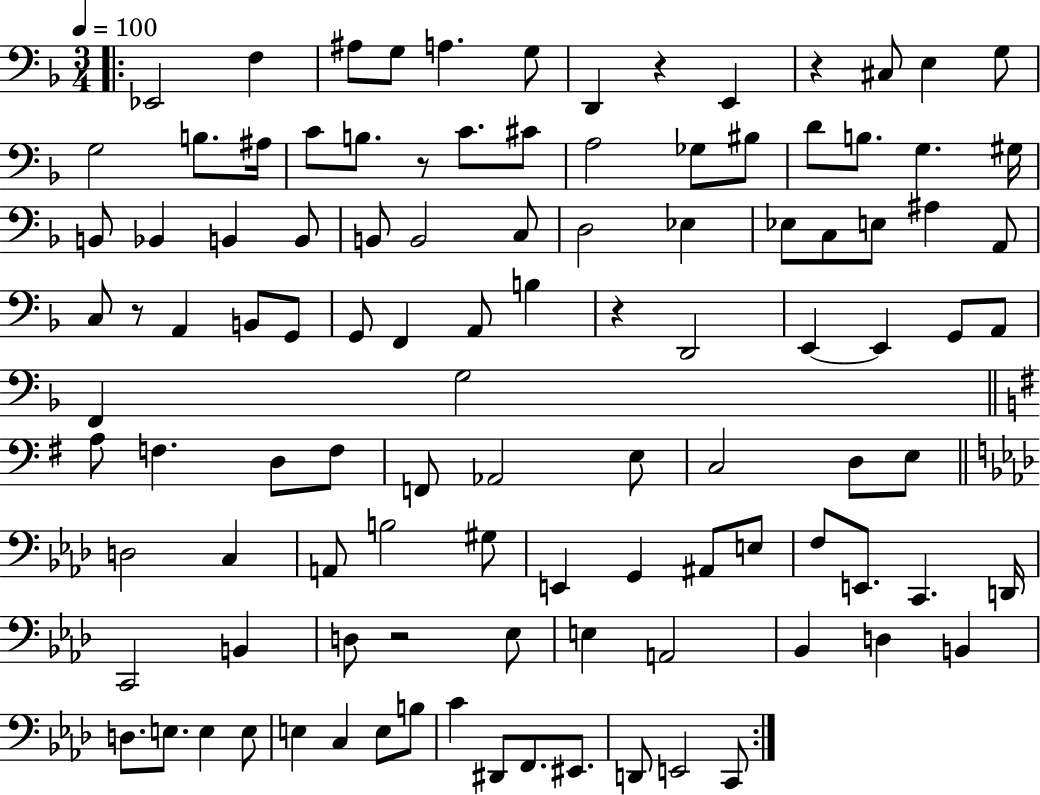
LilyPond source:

{
  \clef bass
  \numericTimeSignature
  \time 3/4
  \key f \major
  \tempo 4 = 100
  \repeat volta 2 { \bar ".|:" ees,2 f4 | ais8 g8 a4. g8 | d,4 r4 e,4 | r4 cis8 e4 g8 | \break g2 b8. ais16 | c'8 b8. r8 c'8. cis'8 | a2 ges8 bis8 | d'8 b8. g4. gis16 | \break b,8 bes,4 b,4 b,8 | b,8 b,2 c8 | d2 ees4 | ees8 c8 e8 ais4 a,8 | \break c8 r8 a,4 b,8 g,8 | g,8 f,4 a,8 b4 | r4 d,2 | e,4~ e,4 g,8 a,8 | \break f,4 g2 | \bar "||" \break \key g \major a8 f4. d8 f8 | f,8 aes,2 e8 | c2 d8 e8 | \bar "||" \break \key f \minor d2 c4 | a,8 b2 gis8 | e,4 g,4 ais,8 e8 | f8 e,8. c,4. d,16 | \break c,2 b,4 | d8 r2 ees8 | e4 a,2 | bes,4 d4 b,4 | \break d8. e8. e4 e8 | e4 c4 e8 b8 | c'4 dis,8 f,8. eis,8. | d,8 e,2 c,8 | \break }
}